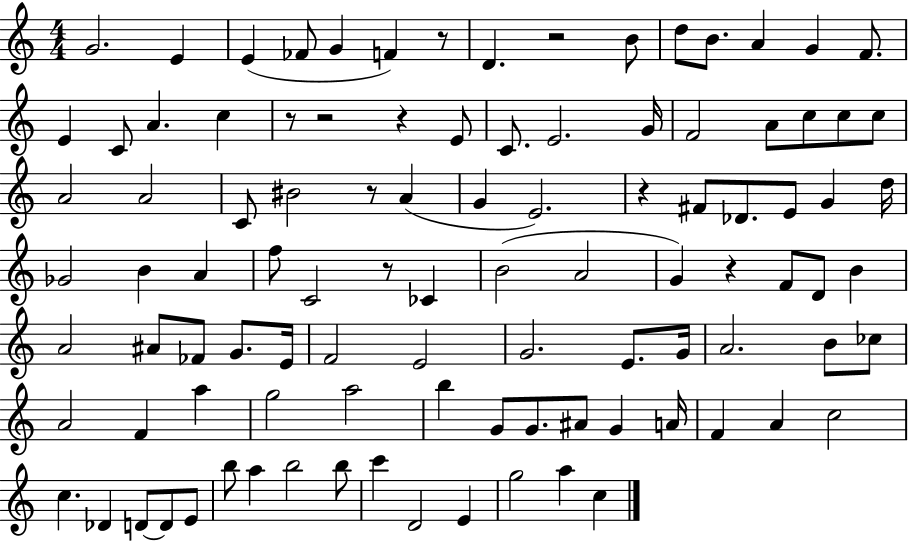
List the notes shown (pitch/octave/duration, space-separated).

G4/h. E4/q E4/q Fb4/e G4/q F4/q R/e D4/q. R/h B4/e D5/e B4/e. A4/q G4/q F4/e. E4/q C4/e A4/q. C5/q R/e R/h R/q E4/e C4/e. E4/h. G4/s F4/h A4/e C5/e C5/e C5/e A4/h A4/h C4/e B#4/h R/e A4/q G4/q E4/h. R/q F#4/e Db4/e. E4/e G4/q D5/s Gb4/h B4/q A4/q F5/e C4/h R/e Cb4/q B4/h A4/h G4/q R/q F4/e D4/e B4/q A4/h A#4/e Fb4/e G4/e. E4/s F4/h E4/h G4/h. E4/e. G4/s A4/h. B4/e Cb5/e A4/h F4/q A5/q G5/h A5/h B5/q G4/e G4/e. A#4/e G4/q A4/s F4/q A4/q C5/h C5/q. Db4/q D4/e D4/e E4/e B5/e A5/q B5/h B5/e C6/q D4/h E4/q G5/h A5/q C5/q